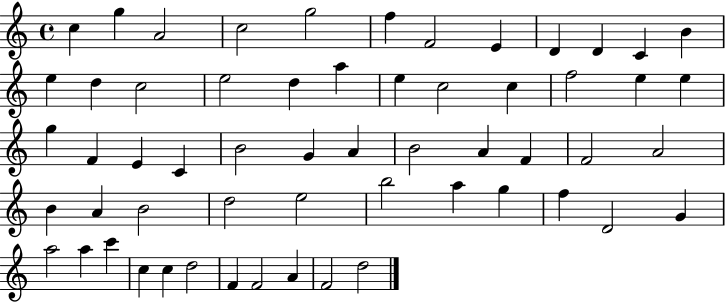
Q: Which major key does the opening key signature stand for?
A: C major